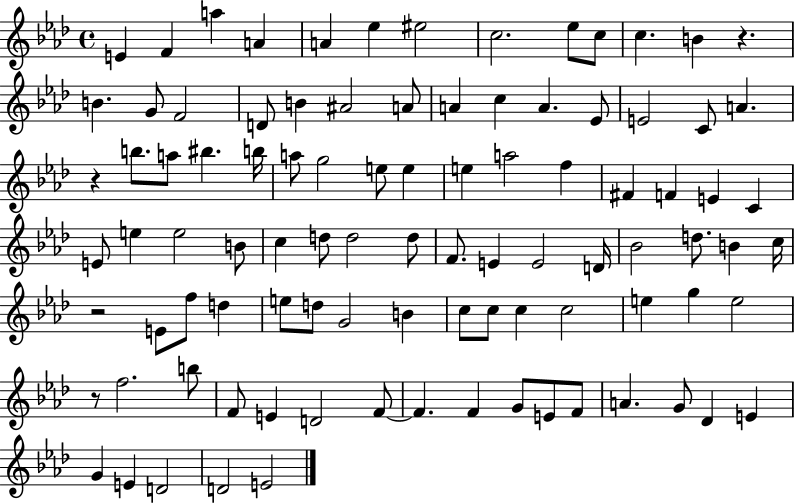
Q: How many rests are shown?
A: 4